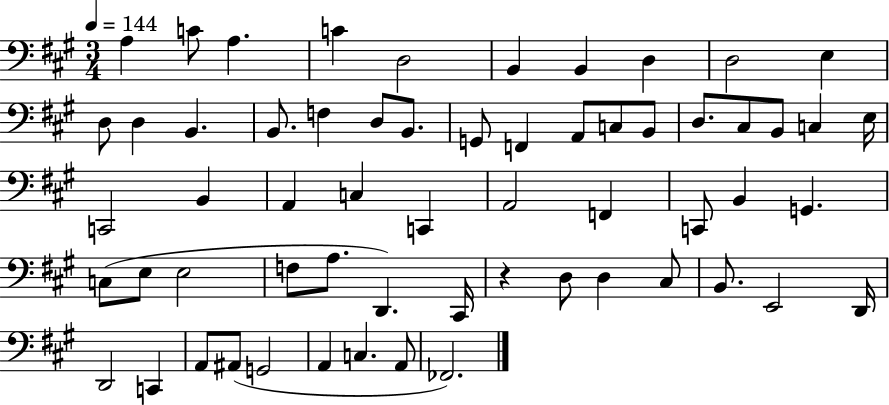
{
  \clef bass
  \numericTimeSignature
  \time 3/4
  \key a \major
  \tempo 4 = 144
  a4 c'8 a4. | c'4 d2 | b,4 b,4 d4 | d2 e4 | \break d8 d4 b,4. | b,8. f4 d8 b,8. | g,8 f,4 a,8 c8 b,8 | d8. cis8 b,8 c4 e16 | \break c,2 b,4 | a,4 c4 c,4 | a,2 f,4 | c,8 b,4 g,4. | \break c8( e8 e2 | f8 a8. d,4.) cis,16 | r4 d8 d4 cis8 | b,8. e,2 d,16 | \break d,2 c,4 | a,8 ais,8( g,2 | a,4 c4. a,8 | fes,2.) | \break \bar "|."
}